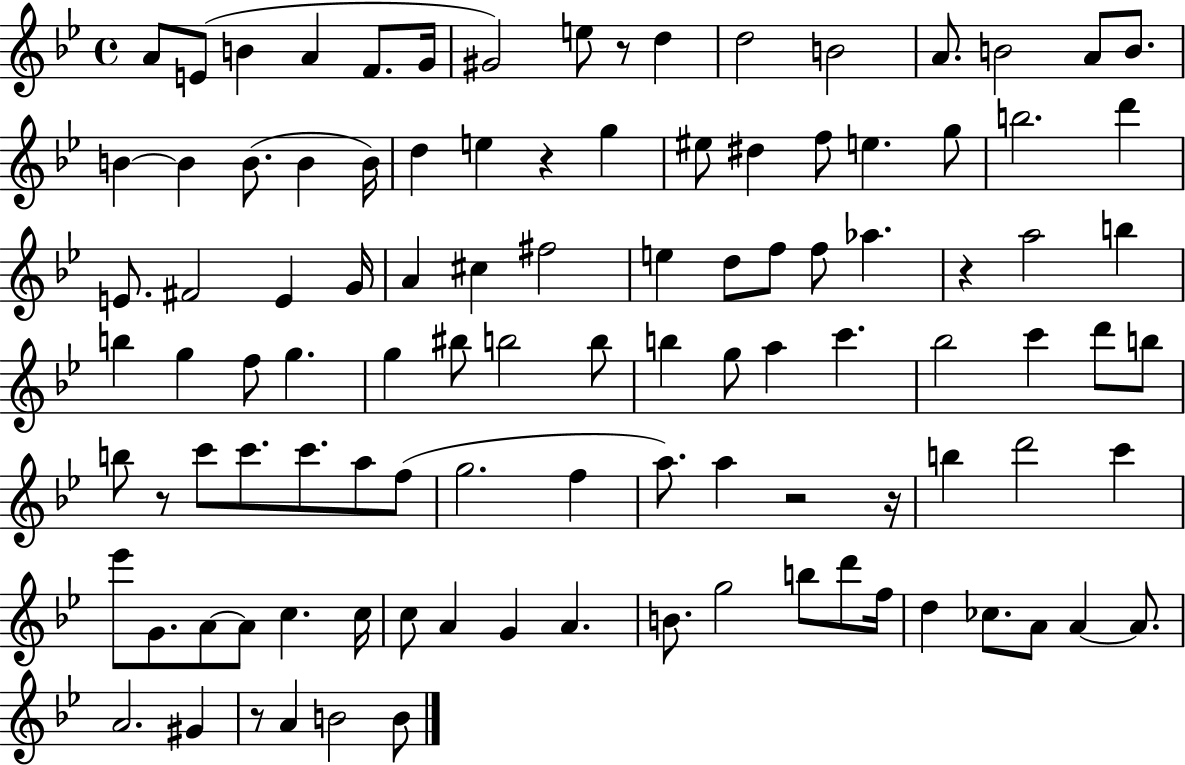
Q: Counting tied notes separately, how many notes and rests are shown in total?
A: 105